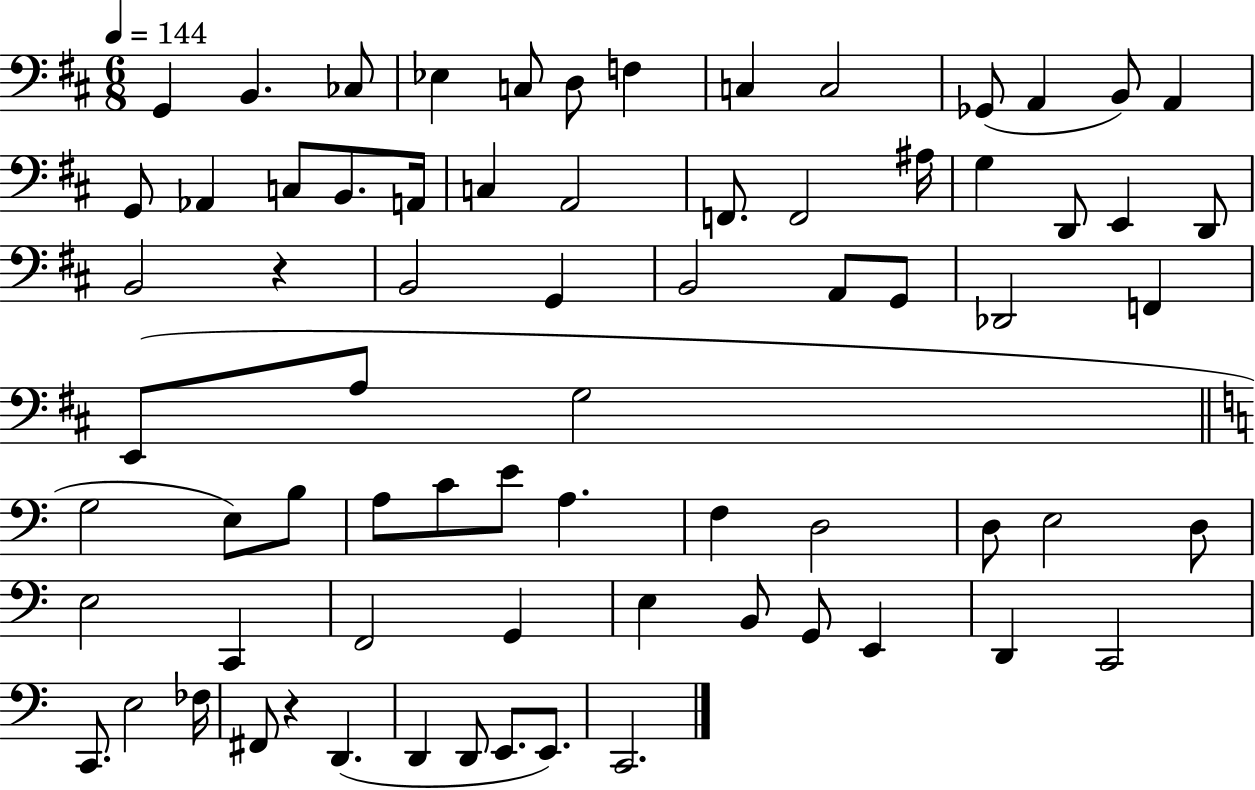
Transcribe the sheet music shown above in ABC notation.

X:1
T:
M:6/8
L:1/8
Q:1/4=144
K:D clef=bass
G,,2 B,,3 _C, | _E,2 =C, D, =F,2 | =C,2 =C,4 | (_G,, A,,2 B,,) A,,2 |
G,, _A,,2 =C, B,,3/2 =A,,/2 | =C,2 A,,4 | =F,,3/2 =F,,4 ^A,/2 | G,2 D,, E,,2 D,, |
B,,4 z2 | B,,4 G,,2 | B,,4 A,, G,, | _D,,4 =F,,2 |
(E,, A, G,4 ||
K:C clef=bass
G,4 E,) B, | A, C E A,3 | F,2 D,4 | D, E,4 D, |
E,4 C,,2 | F,,4 G,,2 | E,2 B,, G,, E,,2 | D,,2 C,,4 |
C,,3/2 E,4 _F,/2 | ^F,, z2 (D,,3 | D,,2 D,, E,,3/2 E,,3/2) | C,,6 |]